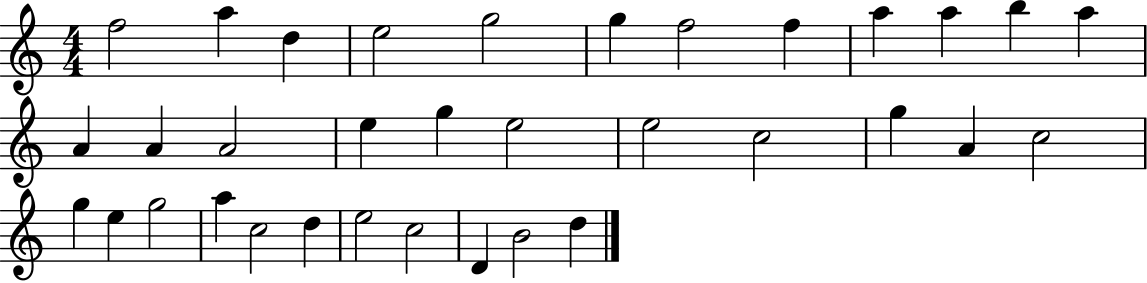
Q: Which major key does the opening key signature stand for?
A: C major